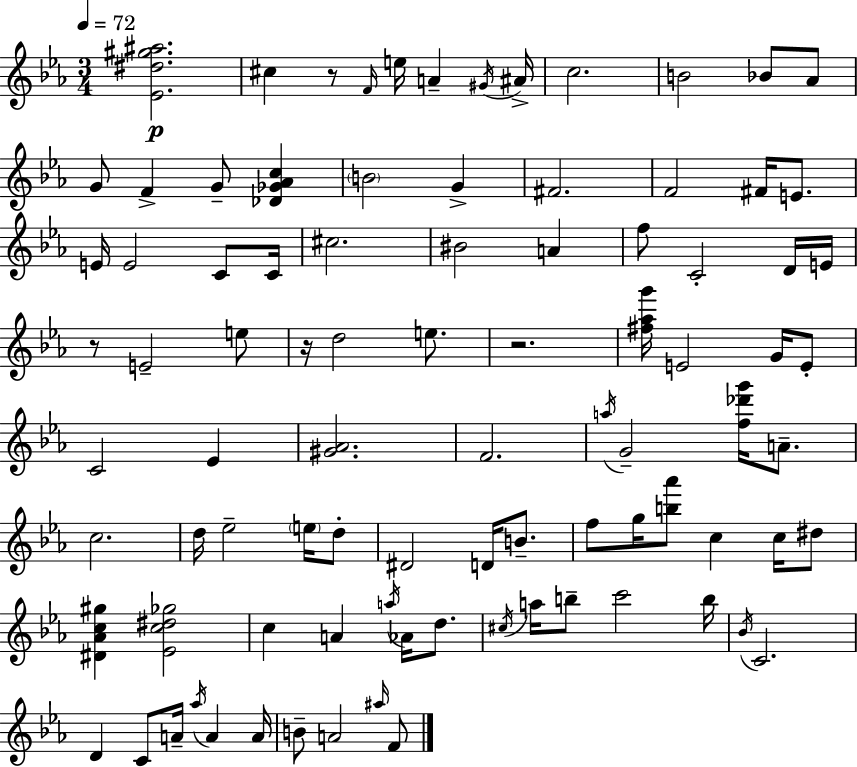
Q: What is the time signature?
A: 3/4